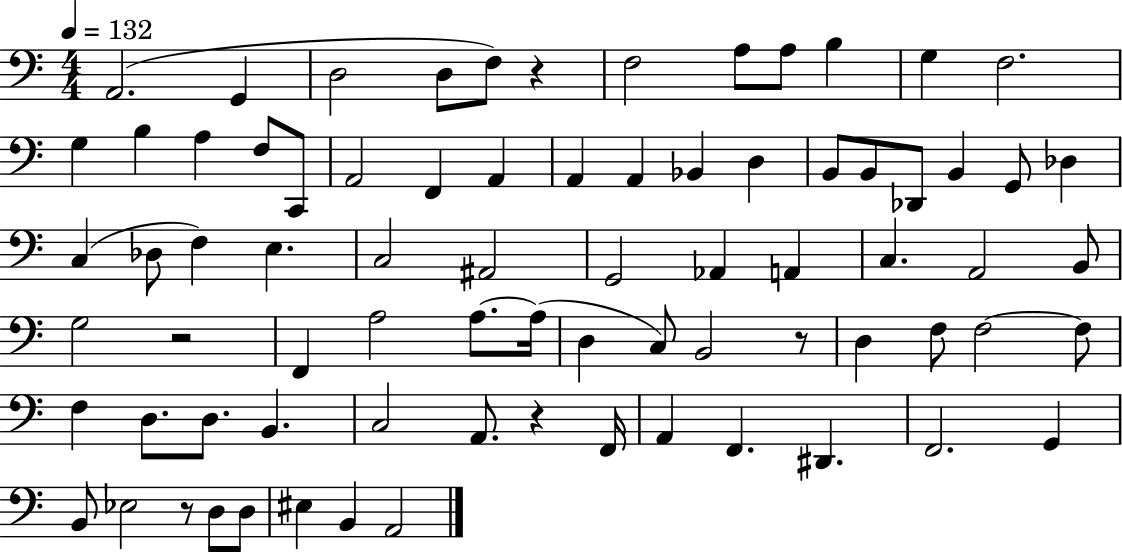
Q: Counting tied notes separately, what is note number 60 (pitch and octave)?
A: F2